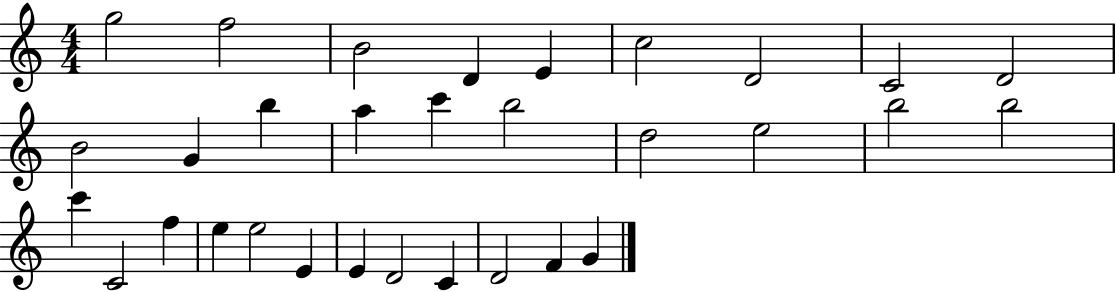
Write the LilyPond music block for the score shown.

{
  \clef treble
  \numericTimeSignature
  \time 4/4
  \key c \major
  g''2 f''2 | b'2 d'4 e'4 | c''2 d'2 | c'2 d'2 | \break b'2 g'4 b''4 | a''4 c'''4 b''2 | d''2 e''2 | b''2 b''2 | \break c'''4 c'2 f''4 | e''4 e''2 e'4 | e'4 d'2 c'4 | d'2 f'4 g'4 | \break \bar "|."
}